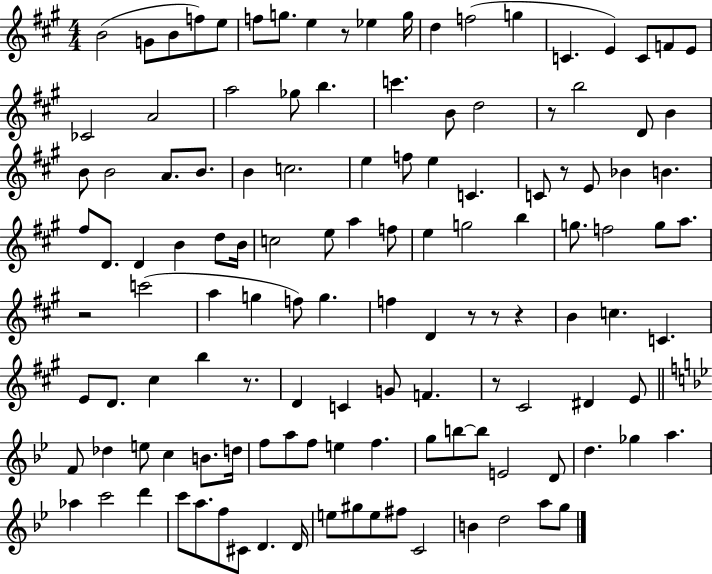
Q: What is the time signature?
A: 4/4